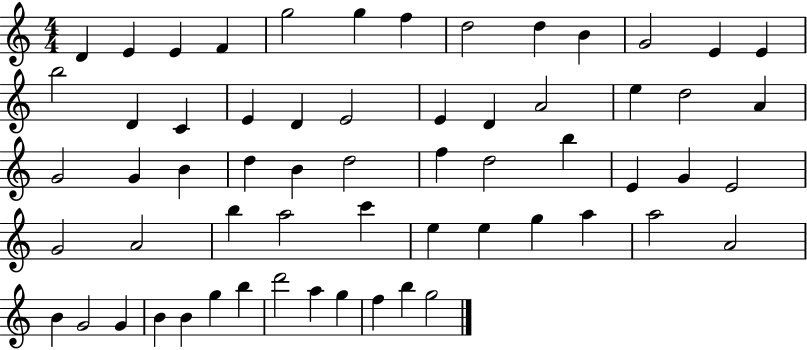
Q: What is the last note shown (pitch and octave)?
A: G5